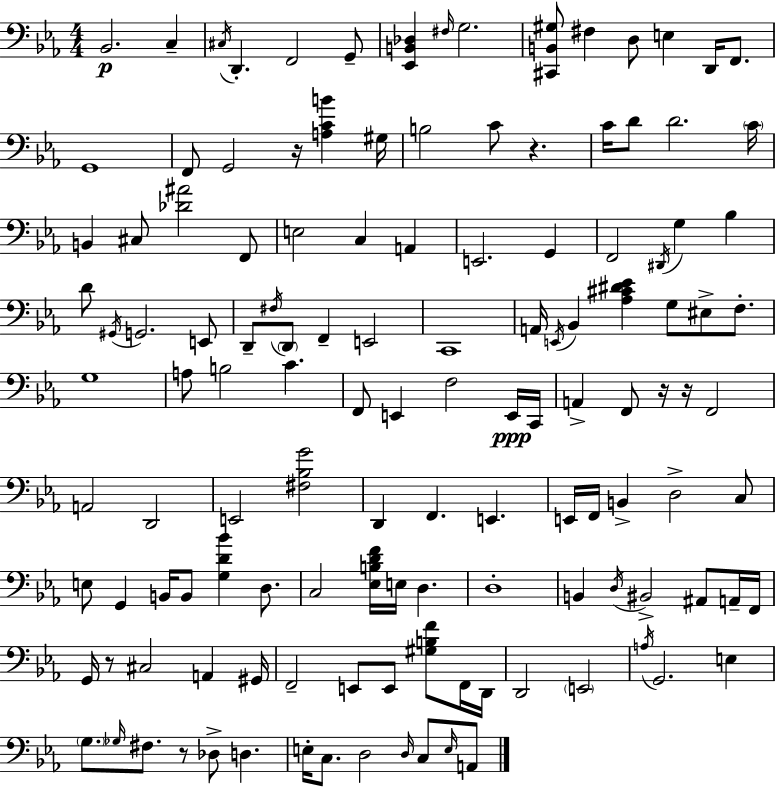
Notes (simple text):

Bb2/h. C3/q {C#3/s} D2/q. F2/h G2/e [Eb2,B2,Db3]/q {F#3/s} G3/h. [C#2,B2,G#3]/e F#3/q D3/e E3/q D2/s F2/e. G2/w F2/e G2/h R/s [A3,C4,B4]/q G#3/s B3/h C4/e R/q. C4/s D4/e D4/h. C4/s B2/q C#3/e [Db4,A#4]/h F2/e E3/h C3/q A2/q E2/h. G2/q F2/h {D#2/s} G3/q Bb3/q D4/e {G#2/s} G2/h. E2/e D2/e {F#3/s} D2/e F2/q E2/h C2/w A2/s {E2/s} Bb2/q [Ab3,C#4,D#4,Eb4]/q G3/e E#3/e F3/e. G3/w A3/e B3/h C4/q. F2/e E2/q F3/h E2/s C2/s A2/q F2/e R/s R/s F2/h A2/h D2/h E2/h [F#3,Bb3,G4]/h D2/q F2/q. E2/q. E2/s F2/s B2/q D3/h C3/e E3/e G2/q B2/s B2/e [G3,D4,Bb4]/q D3/e. C3/h [Eb3,B3,D4,F4]/s E3/s D3/q. D3/w B2/q {D3/s} B#2/h A#2/e A2/s F2/s G2/s R/e C#3/h A2/q G#2/s F2/h E2/e E2/e [G#3,B3,F4]/e F2/s D2/s D2/h E2/h {A3/s} G2/h. E3/q G3/e. {Gb3/s} F#3/e. R/e Db3/e D3/q. E3/s C3/e. D3/h {D3/s} C3/e {E3/s} A2/e